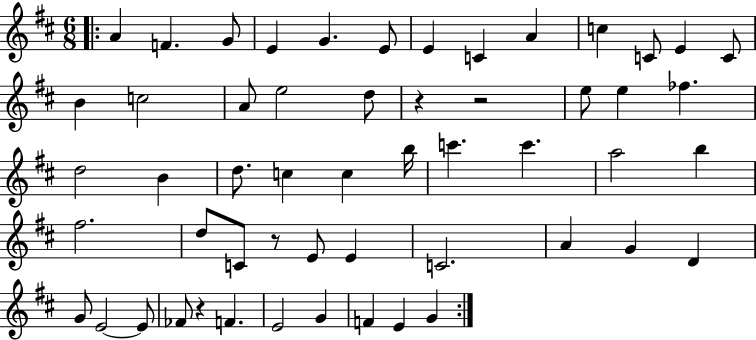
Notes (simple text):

A4/q F4/q. G4/e E4/q G4/q. E4/e E4/q C4/q A4/q C5/q C4/e E4/q C4/e B4/q C5/h A4/e E5/h D5/e R/q R/h E5/e E5/q Fb5/q. D5/h B4/q D5/e. C5/q C5/q B5/s C6/q. C6/q. A5/h B5/q F#5/h. D5/e C4/e R/e E4/e E4/q C4/h. A4/q G4/q D4/q G4/e E4/h E4/e Fb4/e R/q F4/q. E4/h G4/q F4/q E4/q G4/q